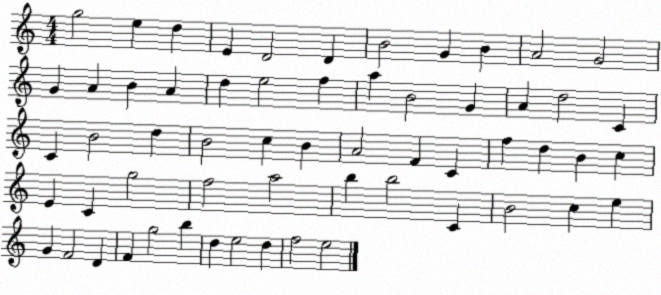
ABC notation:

X:1
T:
M:4/4
L:1/8
K:C
g4 e2 d2 | E2 D4 D2 | B4 G2 B2 | A4 G4 |
G2 A2 B2 A2 | d2 e4 f2 | a2 B4 G2 | A2 d4 C2 |
C2 B4 d2 | B4 c2 B2 | A4 F2 C2 | f2 d2 B2 c2 |
E2 C2 g4 | f4 a4 | b2 b4 C2 | B4 c2 e2 |
G2 F4 D2 | F2 g4 b2 | d2 e4 d2 | f4 e4 |]